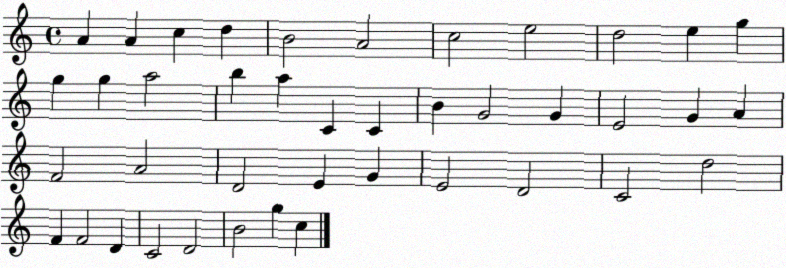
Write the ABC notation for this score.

X:1
T:
M:C
L:1/8
K:C
A2 A2 c2 d2 | B4 A4 | c4 e4 | d4 e2 g2 |
g2 g2 a4 | b2 a2 C2 C2 | B2 G4 G2 | E4 G2 A2 |
F4 A4 | D4 E2 G2 | E4 D4 | C4 d4 |
F2 F4 D2 | C4 D4 | B4 g2 c2 |]